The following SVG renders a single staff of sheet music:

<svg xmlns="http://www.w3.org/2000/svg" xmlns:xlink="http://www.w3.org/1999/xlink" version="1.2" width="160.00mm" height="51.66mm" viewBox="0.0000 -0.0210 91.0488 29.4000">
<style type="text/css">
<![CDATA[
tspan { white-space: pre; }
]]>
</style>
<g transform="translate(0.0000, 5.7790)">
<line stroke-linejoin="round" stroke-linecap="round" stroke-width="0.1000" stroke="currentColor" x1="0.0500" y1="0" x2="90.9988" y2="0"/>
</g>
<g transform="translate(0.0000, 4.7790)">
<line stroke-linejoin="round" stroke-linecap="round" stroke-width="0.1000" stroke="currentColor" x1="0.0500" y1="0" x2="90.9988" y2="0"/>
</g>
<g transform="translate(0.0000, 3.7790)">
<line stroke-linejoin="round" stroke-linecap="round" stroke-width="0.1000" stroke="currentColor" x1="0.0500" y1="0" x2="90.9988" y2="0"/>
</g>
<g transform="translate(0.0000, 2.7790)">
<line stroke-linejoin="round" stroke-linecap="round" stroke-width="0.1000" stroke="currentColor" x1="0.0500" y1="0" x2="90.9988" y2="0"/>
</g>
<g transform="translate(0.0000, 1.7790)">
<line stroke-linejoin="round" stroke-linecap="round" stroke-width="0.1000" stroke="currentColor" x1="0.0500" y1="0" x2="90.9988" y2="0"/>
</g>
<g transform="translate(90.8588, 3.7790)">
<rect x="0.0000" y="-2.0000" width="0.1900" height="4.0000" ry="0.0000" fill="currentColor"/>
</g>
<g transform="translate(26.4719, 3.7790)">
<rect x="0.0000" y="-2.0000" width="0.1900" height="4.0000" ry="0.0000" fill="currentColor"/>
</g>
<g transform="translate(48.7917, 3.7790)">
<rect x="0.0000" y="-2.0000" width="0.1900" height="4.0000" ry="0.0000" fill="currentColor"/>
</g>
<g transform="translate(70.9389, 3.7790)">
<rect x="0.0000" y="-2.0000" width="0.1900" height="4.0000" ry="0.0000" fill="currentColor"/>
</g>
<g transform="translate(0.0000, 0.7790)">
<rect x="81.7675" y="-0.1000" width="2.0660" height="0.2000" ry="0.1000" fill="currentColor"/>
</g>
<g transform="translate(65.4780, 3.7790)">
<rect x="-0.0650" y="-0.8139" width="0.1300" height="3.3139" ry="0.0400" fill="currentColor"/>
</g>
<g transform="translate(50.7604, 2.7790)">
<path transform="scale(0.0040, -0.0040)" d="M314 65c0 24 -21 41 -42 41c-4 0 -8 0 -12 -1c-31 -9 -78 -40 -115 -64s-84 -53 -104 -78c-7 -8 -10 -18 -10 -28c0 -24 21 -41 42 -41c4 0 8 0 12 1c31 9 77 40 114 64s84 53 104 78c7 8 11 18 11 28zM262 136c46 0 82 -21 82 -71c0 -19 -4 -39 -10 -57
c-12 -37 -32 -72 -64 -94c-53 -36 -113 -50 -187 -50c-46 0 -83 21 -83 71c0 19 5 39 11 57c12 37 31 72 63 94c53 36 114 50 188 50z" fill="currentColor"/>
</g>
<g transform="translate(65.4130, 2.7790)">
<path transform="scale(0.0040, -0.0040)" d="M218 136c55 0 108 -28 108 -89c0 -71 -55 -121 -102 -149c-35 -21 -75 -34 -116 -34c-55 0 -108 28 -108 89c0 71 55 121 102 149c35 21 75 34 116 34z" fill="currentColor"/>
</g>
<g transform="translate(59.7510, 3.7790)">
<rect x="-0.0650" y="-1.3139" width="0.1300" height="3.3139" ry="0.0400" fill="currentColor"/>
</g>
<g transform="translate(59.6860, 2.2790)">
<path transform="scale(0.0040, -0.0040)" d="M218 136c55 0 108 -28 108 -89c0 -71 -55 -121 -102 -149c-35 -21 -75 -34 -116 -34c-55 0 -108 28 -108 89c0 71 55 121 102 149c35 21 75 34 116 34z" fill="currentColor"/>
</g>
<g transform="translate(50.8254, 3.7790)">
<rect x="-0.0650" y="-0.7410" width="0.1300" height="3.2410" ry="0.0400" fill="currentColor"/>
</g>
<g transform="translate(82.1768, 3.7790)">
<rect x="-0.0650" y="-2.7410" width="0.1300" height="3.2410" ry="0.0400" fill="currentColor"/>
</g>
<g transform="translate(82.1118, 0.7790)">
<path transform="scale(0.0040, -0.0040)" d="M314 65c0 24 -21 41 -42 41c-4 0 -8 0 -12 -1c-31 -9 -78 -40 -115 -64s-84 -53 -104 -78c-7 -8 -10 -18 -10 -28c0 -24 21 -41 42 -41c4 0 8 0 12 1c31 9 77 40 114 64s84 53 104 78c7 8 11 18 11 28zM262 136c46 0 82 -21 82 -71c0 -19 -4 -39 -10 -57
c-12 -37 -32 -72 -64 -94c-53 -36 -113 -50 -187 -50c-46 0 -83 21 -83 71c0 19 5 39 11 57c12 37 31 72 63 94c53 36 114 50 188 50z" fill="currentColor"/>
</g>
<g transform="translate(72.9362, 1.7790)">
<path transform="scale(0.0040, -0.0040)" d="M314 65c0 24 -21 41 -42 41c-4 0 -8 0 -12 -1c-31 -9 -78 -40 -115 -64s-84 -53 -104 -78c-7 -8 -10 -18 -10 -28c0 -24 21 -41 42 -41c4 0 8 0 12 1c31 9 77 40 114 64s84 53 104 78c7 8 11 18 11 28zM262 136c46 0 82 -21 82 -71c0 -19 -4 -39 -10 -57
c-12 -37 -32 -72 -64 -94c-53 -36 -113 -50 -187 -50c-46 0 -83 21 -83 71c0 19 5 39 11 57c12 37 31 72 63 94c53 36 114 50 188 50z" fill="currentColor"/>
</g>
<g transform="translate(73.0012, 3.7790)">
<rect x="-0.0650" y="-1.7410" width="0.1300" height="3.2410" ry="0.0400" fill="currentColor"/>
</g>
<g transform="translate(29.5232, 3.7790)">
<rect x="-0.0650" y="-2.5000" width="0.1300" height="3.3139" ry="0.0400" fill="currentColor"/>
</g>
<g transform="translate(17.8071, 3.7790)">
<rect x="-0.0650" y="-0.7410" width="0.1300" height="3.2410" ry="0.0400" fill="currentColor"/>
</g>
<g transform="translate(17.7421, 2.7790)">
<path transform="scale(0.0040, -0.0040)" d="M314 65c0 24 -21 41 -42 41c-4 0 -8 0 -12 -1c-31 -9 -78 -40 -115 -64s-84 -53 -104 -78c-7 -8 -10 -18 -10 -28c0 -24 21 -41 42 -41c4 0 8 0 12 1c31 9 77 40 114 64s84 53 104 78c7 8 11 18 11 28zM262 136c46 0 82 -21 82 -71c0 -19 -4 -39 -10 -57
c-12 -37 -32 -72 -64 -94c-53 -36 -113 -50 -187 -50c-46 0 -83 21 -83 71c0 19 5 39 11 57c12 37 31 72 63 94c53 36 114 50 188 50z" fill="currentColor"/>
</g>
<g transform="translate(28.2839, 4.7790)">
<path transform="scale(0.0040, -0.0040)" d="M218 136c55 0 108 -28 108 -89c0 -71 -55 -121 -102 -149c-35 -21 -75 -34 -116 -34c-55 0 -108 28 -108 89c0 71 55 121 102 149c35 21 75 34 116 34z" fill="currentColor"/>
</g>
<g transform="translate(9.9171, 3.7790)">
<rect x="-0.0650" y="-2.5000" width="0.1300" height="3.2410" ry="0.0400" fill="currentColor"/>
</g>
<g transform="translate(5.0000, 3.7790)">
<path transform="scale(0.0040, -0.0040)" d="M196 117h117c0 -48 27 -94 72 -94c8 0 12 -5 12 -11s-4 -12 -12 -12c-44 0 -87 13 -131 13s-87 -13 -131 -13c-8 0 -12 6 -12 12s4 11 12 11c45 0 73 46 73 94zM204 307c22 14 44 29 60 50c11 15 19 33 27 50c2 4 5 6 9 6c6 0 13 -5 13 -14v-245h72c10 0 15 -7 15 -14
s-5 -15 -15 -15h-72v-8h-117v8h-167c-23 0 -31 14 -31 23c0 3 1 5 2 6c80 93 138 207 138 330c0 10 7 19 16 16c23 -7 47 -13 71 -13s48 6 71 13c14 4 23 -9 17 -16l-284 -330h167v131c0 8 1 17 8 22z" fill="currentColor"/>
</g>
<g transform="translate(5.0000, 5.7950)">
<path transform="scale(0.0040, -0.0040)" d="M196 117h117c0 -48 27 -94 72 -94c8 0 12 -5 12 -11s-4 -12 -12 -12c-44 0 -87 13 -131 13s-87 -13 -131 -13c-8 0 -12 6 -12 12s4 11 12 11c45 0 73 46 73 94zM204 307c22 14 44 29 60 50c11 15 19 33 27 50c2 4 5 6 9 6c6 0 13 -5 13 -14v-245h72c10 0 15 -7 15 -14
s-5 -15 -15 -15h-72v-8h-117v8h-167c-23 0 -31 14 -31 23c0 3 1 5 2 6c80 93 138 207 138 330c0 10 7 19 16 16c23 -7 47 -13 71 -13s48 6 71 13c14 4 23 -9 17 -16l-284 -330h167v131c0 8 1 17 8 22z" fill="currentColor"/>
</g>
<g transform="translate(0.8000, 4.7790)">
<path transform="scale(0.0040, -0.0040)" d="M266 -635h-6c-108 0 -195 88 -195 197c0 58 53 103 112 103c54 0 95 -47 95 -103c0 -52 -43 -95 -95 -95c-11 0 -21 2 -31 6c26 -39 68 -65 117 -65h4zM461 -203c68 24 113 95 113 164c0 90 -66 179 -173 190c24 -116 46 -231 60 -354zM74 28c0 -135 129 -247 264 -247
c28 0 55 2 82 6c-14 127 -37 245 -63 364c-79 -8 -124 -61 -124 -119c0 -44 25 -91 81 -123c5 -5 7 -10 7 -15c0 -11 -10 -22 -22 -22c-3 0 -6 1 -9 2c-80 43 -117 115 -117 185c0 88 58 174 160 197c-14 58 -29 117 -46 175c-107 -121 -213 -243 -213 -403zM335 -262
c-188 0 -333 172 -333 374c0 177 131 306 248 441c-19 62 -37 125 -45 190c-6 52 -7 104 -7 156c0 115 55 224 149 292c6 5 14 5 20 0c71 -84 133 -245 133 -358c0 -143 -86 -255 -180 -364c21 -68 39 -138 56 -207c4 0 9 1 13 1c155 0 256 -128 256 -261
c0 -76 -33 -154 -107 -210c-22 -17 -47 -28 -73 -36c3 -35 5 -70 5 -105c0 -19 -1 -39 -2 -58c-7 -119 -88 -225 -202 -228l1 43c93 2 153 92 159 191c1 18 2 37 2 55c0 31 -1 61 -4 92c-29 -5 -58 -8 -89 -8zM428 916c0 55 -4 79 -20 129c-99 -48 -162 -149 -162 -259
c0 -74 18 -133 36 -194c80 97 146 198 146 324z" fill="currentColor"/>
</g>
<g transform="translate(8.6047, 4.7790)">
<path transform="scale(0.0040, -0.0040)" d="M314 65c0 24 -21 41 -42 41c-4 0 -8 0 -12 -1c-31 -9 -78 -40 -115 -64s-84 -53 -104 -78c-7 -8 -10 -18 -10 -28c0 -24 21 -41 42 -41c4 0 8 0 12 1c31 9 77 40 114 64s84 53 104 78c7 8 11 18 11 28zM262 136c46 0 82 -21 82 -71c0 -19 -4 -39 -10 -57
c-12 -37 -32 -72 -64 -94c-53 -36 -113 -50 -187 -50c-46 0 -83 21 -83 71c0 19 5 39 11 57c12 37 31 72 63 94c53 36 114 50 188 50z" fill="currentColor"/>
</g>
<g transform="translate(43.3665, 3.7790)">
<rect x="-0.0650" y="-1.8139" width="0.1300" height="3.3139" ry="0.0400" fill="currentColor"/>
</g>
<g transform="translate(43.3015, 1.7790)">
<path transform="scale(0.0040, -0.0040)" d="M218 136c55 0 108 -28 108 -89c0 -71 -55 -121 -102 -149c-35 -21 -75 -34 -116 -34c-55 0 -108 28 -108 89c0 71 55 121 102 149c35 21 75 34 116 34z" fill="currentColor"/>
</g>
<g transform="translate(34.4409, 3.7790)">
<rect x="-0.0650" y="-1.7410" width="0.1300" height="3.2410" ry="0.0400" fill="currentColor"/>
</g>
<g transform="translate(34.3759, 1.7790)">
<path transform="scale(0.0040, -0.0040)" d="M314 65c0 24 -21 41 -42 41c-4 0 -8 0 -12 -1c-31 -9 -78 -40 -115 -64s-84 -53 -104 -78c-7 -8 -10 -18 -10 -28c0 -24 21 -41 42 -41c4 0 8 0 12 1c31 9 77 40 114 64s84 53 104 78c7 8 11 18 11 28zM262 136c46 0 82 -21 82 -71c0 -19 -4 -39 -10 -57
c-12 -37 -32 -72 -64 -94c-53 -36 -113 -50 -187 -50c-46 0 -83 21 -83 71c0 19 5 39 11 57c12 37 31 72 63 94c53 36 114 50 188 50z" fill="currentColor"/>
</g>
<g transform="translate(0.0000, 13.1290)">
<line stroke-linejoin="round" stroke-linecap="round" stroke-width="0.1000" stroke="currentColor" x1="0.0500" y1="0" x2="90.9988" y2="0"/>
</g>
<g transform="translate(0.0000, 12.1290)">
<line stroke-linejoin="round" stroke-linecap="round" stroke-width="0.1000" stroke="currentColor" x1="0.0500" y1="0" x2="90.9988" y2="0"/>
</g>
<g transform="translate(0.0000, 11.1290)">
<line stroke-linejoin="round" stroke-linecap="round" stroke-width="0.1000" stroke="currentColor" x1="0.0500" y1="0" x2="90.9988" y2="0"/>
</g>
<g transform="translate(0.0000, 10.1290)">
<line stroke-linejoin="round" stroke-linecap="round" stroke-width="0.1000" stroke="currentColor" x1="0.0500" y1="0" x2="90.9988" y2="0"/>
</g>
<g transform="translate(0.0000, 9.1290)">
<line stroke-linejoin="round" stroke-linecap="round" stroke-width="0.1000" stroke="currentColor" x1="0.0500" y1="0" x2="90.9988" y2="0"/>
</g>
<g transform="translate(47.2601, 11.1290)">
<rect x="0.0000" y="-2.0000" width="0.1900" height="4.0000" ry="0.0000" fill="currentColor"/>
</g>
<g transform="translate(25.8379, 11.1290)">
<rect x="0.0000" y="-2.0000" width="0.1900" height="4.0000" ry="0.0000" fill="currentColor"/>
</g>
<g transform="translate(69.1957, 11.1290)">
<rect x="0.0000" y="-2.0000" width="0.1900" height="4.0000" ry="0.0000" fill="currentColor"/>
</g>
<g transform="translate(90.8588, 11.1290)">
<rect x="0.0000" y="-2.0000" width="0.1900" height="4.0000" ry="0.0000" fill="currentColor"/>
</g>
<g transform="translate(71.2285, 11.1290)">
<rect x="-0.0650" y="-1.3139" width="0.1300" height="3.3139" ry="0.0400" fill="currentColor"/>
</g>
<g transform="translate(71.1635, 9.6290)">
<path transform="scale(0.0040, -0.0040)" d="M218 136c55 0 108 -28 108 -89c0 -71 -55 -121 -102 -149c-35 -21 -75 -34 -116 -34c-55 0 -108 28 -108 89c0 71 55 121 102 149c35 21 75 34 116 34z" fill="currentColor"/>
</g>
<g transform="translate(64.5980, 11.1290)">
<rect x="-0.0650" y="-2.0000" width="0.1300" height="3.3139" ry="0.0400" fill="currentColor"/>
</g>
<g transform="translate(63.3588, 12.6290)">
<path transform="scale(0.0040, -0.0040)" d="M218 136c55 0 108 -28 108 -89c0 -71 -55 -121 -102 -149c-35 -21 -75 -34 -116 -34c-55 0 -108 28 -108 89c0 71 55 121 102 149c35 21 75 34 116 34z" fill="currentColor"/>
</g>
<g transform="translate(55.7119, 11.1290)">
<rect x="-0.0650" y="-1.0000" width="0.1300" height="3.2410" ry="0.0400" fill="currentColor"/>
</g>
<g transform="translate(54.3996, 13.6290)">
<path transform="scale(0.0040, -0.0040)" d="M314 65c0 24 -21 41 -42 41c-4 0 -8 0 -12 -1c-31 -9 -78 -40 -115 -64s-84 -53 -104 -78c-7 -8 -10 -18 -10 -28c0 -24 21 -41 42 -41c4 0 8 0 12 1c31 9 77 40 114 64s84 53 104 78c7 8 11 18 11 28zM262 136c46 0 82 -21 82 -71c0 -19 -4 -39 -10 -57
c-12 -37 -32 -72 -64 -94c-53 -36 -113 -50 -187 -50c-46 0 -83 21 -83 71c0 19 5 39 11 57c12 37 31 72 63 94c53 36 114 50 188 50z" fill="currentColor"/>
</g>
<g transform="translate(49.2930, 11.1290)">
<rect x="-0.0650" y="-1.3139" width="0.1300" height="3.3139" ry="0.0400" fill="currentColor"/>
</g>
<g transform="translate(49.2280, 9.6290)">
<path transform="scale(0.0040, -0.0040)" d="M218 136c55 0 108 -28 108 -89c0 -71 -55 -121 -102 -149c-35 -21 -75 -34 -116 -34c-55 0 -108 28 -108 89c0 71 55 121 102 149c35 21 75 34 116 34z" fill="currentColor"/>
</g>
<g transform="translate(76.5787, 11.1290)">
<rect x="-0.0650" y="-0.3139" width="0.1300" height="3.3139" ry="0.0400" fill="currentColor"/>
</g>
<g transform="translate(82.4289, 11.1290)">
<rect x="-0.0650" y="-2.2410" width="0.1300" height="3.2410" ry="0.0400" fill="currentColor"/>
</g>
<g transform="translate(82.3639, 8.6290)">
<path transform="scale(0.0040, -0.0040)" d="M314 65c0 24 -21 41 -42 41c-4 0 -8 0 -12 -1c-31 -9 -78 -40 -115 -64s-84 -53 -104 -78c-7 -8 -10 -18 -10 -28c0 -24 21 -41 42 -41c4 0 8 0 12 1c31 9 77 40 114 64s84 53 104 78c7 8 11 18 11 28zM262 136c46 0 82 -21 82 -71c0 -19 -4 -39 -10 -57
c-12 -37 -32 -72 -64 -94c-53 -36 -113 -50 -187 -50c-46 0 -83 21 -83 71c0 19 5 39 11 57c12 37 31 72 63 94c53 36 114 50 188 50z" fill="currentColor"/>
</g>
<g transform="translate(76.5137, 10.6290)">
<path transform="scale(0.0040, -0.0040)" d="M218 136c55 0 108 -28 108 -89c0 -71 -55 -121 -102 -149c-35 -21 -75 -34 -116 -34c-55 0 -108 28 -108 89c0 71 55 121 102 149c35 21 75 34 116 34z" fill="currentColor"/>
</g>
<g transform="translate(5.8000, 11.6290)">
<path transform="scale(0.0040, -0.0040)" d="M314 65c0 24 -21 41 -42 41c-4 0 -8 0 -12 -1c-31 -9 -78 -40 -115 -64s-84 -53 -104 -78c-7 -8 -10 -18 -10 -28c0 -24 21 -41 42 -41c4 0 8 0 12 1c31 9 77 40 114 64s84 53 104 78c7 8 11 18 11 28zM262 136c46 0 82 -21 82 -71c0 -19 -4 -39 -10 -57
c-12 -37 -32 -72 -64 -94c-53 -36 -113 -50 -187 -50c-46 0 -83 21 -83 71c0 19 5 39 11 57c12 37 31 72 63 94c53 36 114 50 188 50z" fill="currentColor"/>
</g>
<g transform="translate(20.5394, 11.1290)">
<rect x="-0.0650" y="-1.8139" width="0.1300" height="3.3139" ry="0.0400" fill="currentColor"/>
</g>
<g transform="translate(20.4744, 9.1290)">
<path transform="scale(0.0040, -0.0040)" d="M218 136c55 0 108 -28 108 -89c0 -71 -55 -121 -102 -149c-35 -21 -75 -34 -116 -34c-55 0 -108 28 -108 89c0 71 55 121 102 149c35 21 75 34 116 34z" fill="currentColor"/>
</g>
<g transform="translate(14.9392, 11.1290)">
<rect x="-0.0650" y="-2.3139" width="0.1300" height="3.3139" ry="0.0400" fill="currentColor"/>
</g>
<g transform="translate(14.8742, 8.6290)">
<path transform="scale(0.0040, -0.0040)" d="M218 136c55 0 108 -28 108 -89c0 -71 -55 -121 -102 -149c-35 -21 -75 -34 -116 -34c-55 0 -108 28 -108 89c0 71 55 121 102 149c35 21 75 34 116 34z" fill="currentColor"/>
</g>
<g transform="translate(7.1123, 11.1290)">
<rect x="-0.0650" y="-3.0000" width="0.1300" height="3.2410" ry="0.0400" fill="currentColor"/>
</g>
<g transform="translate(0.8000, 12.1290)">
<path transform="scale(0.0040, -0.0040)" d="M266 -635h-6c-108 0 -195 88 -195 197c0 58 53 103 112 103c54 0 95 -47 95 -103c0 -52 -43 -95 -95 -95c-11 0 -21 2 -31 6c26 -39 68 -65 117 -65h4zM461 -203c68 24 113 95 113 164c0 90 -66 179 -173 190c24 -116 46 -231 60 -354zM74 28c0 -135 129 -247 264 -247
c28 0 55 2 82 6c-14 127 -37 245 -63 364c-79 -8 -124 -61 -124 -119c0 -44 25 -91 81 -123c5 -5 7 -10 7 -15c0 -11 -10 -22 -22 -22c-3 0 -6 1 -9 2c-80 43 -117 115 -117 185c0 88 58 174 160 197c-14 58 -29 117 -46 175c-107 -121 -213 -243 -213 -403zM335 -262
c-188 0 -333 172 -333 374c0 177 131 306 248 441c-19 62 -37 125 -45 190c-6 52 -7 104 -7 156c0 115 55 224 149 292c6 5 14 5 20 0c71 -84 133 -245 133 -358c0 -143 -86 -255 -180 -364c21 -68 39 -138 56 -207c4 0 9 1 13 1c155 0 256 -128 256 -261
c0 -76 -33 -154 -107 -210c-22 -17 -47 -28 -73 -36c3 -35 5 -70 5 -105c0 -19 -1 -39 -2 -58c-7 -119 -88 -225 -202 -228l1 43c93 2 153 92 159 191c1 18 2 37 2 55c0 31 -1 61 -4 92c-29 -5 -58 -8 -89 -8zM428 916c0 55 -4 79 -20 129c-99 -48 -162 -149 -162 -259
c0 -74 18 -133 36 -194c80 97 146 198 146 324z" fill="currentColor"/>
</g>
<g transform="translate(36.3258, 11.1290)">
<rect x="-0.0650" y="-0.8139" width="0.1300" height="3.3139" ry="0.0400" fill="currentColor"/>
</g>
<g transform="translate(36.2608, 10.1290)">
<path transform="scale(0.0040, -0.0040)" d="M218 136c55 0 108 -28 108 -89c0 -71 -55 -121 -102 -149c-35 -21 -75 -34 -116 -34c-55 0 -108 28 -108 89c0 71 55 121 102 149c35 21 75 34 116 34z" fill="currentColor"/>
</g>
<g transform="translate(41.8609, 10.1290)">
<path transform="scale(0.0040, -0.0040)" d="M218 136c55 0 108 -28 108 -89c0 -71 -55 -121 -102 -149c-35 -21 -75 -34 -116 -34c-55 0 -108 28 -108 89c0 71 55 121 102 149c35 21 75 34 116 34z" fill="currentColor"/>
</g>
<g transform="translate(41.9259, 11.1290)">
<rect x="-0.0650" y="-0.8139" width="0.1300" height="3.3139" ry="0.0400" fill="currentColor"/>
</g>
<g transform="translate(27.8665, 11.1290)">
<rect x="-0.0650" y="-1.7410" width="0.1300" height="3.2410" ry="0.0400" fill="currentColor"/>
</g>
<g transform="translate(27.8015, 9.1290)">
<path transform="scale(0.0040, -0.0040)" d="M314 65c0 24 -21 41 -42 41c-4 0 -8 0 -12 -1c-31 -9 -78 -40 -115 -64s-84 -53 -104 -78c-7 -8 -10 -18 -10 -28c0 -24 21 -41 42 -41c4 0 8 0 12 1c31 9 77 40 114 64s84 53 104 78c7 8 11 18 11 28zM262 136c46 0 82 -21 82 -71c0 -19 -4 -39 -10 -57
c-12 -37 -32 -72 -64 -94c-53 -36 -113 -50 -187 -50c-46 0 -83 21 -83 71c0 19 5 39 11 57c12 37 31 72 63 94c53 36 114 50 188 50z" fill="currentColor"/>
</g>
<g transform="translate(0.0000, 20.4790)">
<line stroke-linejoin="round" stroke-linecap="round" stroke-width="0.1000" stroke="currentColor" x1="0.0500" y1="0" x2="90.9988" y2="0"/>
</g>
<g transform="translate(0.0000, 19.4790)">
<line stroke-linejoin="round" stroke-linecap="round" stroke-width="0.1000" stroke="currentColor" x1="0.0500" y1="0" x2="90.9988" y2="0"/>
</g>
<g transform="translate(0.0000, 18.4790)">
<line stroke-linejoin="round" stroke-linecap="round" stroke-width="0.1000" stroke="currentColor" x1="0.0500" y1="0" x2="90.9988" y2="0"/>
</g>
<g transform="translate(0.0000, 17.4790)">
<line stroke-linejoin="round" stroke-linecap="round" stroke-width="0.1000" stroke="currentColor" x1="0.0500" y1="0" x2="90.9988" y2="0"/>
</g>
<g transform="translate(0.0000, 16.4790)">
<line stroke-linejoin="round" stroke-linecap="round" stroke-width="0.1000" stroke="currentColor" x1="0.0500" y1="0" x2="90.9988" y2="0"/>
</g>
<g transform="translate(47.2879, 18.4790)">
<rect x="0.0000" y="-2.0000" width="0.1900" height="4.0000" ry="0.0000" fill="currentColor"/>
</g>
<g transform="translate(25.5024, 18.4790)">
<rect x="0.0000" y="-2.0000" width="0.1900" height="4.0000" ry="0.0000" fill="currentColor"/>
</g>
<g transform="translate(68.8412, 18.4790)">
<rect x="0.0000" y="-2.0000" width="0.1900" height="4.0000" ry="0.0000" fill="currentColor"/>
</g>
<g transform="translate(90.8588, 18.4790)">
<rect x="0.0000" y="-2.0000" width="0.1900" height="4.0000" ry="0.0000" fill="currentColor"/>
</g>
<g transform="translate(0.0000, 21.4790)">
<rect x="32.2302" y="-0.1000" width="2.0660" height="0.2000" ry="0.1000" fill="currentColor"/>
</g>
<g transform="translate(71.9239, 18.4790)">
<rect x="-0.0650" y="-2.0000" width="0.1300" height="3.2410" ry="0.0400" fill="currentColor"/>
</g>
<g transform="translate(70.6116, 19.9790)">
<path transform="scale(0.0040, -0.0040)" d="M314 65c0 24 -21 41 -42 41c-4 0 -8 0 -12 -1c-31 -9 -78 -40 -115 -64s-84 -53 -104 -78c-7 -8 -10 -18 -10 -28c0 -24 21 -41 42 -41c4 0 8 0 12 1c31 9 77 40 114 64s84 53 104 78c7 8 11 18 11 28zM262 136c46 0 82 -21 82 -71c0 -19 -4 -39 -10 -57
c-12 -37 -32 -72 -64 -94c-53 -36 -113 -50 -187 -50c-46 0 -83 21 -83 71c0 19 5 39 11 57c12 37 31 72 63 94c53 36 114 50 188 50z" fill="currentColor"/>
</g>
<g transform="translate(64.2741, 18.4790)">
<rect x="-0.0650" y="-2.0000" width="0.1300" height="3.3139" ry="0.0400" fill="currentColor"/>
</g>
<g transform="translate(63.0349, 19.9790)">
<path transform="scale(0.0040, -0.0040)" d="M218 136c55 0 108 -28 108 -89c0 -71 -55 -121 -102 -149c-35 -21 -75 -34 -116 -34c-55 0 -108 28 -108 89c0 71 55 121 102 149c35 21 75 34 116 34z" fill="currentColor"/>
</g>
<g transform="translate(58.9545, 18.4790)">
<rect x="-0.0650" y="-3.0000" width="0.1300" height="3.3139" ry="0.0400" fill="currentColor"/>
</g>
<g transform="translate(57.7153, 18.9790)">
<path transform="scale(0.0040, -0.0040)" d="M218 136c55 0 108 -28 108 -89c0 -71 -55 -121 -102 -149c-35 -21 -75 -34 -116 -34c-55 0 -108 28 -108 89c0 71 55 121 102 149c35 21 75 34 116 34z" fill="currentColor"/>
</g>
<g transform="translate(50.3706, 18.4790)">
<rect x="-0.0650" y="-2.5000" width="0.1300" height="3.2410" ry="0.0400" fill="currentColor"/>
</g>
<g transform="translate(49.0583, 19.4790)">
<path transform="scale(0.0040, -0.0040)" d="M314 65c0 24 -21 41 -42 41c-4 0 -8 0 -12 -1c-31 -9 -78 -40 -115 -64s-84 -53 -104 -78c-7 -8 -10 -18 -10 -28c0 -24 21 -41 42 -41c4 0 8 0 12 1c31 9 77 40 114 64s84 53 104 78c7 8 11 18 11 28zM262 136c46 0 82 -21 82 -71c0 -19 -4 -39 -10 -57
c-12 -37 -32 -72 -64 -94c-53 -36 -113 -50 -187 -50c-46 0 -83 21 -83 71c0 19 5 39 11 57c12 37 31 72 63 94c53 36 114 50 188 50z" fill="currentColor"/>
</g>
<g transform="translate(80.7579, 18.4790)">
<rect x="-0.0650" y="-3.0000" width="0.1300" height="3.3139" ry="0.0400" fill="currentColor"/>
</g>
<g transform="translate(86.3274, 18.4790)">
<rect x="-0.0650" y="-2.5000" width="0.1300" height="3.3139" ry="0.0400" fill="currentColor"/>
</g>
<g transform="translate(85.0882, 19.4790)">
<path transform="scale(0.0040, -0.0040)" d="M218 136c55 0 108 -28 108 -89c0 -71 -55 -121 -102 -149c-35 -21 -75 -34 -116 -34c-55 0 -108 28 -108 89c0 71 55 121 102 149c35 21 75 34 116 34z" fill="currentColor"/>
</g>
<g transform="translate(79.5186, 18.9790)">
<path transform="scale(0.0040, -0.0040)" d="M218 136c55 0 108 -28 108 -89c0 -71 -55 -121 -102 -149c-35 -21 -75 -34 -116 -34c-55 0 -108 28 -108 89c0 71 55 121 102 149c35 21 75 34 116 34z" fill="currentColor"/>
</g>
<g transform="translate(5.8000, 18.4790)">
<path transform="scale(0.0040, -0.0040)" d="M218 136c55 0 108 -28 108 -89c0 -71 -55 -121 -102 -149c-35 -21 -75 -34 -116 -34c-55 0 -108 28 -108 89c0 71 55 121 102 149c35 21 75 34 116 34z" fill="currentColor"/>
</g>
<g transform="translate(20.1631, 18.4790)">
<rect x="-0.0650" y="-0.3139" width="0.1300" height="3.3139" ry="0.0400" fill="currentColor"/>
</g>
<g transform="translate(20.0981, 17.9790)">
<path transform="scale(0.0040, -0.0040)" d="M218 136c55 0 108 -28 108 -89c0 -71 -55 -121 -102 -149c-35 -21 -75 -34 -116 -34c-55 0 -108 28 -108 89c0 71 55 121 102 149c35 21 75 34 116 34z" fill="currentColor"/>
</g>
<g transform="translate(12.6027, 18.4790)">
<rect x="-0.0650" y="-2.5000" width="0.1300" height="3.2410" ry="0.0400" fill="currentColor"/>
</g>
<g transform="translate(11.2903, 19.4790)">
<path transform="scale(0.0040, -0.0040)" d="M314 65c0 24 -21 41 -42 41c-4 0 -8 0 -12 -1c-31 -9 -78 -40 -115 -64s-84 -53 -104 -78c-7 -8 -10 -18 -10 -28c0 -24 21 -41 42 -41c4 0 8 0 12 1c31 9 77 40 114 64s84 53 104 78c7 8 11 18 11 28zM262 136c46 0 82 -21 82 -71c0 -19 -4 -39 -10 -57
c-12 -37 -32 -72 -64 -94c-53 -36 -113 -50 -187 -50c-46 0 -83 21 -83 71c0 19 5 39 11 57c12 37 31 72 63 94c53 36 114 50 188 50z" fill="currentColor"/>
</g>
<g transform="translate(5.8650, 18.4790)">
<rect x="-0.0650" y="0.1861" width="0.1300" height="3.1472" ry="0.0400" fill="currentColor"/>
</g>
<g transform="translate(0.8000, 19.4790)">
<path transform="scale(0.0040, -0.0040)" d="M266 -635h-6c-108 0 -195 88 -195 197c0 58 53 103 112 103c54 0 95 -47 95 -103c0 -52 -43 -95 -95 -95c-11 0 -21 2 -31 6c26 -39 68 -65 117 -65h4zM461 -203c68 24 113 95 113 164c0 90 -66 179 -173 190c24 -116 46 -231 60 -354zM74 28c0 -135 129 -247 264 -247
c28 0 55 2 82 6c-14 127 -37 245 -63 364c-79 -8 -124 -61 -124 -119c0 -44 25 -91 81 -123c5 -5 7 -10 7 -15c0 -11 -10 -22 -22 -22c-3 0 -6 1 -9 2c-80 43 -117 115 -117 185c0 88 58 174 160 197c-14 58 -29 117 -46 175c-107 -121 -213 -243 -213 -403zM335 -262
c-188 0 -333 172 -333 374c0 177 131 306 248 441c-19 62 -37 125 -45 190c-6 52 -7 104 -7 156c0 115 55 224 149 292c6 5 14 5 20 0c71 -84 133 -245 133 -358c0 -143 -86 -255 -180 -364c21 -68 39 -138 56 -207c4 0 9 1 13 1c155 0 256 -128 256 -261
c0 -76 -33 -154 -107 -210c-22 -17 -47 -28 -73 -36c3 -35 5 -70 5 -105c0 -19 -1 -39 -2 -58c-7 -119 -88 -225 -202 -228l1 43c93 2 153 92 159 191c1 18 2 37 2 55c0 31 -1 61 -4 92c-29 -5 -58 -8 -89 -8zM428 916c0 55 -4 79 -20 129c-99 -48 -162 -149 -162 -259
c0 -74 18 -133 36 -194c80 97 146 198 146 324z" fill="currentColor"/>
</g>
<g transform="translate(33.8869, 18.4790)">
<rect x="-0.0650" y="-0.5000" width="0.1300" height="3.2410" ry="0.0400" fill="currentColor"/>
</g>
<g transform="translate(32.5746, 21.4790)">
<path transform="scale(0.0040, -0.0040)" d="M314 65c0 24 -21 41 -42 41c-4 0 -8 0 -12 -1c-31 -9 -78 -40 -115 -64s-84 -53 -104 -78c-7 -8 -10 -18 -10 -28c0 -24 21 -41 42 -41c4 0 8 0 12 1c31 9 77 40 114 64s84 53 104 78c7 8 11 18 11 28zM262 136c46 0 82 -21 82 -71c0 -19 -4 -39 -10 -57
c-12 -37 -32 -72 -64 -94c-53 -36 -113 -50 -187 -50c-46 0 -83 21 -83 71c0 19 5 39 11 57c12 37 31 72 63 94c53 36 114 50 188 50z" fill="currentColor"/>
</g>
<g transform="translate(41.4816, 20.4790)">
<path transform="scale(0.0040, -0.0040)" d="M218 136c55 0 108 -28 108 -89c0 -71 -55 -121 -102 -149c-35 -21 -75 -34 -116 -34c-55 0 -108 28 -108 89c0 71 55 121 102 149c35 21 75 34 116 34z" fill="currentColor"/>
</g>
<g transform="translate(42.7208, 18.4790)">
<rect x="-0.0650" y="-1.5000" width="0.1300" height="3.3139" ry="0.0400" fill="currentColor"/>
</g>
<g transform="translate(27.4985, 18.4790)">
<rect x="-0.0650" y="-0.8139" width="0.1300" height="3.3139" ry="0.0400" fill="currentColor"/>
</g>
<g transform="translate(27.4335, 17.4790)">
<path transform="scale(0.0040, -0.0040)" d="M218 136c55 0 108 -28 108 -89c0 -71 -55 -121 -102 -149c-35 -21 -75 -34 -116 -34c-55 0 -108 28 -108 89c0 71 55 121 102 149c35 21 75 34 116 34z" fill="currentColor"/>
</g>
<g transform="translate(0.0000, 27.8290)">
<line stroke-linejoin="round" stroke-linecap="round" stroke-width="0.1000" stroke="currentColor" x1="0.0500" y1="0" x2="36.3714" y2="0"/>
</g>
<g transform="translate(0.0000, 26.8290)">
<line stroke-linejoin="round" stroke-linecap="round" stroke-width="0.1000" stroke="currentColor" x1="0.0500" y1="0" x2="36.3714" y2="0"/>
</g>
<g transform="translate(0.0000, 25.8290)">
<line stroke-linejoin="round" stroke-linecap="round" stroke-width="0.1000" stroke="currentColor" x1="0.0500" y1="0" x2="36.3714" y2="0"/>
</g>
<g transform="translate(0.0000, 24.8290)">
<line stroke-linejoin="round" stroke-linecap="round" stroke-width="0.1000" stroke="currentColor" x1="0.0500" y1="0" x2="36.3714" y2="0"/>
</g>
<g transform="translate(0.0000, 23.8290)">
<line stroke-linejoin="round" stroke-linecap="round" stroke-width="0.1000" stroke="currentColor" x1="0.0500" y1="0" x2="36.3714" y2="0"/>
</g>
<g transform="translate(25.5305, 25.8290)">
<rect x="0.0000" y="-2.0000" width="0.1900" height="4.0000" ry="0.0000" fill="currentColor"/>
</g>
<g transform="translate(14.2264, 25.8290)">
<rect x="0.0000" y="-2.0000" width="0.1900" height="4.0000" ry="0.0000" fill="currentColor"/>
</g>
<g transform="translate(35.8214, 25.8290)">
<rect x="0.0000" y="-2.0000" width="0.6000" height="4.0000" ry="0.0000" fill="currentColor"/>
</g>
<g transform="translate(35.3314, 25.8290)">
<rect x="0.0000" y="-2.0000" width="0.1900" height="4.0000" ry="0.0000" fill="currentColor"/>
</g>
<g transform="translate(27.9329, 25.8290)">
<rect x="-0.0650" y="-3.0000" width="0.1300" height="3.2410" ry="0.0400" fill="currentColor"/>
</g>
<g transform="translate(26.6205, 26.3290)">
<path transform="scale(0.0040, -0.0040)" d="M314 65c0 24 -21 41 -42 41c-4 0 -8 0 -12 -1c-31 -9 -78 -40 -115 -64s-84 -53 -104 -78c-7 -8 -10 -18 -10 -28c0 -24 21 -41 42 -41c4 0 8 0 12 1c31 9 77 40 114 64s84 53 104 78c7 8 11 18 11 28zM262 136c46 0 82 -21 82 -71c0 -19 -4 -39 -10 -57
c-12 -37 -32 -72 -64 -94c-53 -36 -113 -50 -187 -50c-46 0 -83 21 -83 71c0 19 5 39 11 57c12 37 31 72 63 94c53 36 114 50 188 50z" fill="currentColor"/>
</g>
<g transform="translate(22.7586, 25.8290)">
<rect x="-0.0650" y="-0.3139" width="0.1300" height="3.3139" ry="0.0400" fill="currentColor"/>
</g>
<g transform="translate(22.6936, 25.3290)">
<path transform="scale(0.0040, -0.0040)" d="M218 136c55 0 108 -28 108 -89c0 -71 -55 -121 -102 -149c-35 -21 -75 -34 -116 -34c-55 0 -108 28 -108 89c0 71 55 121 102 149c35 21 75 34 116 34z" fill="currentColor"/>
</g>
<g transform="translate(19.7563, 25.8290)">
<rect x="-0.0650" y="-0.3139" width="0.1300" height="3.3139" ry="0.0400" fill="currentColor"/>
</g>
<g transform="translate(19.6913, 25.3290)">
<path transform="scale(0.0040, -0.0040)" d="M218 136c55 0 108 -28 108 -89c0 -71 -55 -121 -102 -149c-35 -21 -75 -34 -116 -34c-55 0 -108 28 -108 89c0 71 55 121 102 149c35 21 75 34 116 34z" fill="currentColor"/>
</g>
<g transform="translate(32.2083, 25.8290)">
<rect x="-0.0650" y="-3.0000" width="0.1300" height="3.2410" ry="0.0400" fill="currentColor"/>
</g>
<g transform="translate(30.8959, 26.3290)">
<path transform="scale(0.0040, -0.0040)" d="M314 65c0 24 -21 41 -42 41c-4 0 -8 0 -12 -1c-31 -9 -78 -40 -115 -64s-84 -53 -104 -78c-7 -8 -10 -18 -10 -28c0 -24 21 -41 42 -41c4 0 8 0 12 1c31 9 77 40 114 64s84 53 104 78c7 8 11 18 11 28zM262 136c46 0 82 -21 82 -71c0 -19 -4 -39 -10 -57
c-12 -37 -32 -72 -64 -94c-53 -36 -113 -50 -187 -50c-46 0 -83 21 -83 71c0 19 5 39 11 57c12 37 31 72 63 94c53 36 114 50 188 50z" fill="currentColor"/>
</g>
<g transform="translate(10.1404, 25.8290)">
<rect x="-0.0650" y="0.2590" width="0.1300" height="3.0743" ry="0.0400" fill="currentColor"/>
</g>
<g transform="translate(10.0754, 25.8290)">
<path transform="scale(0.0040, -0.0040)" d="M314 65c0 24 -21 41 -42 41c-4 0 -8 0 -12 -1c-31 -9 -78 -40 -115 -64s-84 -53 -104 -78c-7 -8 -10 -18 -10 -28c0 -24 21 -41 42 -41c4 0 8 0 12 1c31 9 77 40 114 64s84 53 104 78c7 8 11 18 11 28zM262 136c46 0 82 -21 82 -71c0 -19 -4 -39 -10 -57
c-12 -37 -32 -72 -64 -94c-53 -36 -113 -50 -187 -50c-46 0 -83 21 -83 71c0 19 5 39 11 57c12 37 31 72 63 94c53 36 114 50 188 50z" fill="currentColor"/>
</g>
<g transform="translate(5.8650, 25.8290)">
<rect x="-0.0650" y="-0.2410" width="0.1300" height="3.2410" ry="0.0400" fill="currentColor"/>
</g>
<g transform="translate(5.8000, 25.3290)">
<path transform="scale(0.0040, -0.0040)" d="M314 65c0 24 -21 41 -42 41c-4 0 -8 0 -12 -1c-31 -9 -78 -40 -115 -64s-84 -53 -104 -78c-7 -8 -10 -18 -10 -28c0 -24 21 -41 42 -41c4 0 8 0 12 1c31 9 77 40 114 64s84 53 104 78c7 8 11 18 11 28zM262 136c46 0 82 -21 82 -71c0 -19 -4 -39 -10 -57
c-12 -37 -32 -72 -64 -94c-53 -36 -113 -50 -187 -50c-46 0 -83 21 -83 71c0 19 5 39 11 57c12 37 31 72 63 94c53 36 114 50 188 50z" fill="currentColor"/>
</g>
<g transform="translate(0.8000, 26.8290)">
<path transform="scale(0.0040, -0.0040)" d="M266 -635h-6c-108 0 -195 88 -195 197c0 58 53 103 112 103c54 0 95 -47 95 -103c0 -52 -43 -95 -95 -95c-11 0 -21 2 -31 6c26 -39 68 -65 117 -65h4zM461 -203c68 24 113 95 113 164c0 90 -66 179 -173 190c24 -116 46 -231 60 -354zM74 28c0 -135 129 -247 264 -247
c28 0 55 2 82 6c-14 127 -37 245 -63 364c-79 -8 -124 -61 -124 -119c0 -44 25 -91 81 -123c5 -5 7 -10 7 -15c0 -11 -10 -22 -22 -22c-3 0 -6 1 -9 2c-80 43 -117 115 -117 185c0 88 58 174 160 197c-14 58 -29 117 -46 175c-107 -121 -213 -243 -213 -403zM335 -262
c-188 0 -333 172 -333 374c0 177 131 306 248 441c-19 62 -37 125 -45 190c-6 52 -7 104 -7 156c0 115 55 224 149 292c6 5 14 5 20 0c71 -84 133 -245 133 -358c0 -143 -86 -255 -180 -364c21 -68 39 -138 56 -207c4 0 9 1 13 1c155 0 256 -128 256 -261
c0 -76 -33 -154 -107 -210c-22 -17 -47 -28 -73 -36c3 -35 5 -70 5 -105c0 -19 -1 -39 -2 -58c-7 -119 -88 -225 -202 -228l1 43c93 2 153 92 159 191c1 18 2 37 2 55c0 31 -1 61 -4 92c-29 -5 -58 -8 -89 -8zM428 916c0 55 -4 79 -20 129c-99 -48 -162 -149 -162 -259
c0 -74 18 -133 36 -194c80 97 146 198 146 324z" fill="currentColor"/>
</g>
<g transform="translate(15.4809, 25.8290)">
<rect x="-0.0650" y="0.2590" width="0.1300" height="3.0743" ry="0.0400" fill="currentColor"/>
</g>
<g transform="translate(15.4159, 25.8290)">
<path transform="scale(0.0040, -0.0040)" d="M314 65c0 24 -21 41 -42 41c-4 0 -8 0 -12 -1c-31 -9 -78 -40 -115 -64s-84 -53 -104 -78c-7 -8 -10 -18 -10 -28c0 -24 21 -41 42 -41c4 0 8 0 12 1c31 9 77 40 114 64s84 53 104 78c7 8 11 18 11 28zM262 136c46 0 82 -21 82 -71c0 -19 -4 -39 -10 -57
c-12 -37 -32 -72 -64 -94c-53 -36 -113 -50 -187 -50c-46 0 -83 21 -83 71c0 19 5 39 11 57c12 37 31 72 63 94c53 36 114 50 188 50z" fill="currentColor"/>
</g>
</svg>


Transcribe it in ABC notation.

X:1
T:
M:4/4
L:1/8
K:C
G4 d4 | G2 f4 f2 | d4 e2 d2 | f4 a4 |
A4 g2 f2 | f4 d2 d2 | e2 D4 F2 | e2 c2 g4 |
B2 G4 c2 | d2 C4 E2 | G4 A2 F2 | F4 A2 G2 |
c4 B4 | B4 c2 c2 | A4 A4 |]